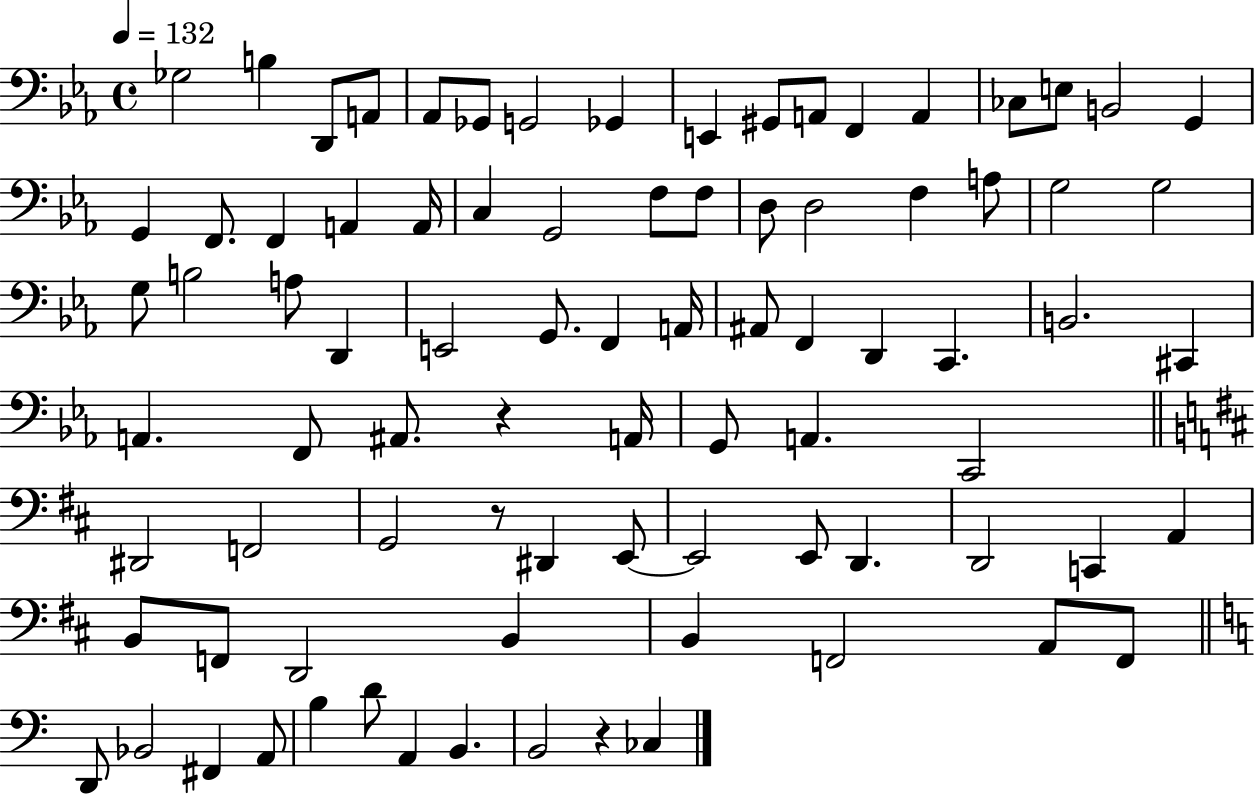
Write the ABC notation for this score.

X:1
T:
M:C
L:1/8
Q:1/4=132
K:Eb clef=bass
_G,4 =B,2 D,, =A,, | A,, _G,, =G,,4 _G,,2 | =E,,2 ^G,, =A,, F,,2 =A,,2 | _C, =E, =B,,4 G,,2 |
G,,2 F,,3/2 F,,2 =A,,2 =A,,/2 | C,2 G,,4 F, F, | D, D,4 F,2 =A, | G,4 G,4 |
G, =B,4 =A, D,,2 | =E,,4 G,,3/2 F,,2 =A,,/2 | ^A,, F,,2 D,,2 C,,3 | =B,,6 ^C,,2 |
=A,,3 F,, ^A,,3/2 z2 =A,,/2 | G,, =A,,3 C,,4 ||
K:D clef=bass
^D,,4 =F,,4 | G,,4 z ^D,,2 E,,- | E,,4 E,, D,,3 | D,,4 =C,,2 A,,2 |
B,, =F,, D,,4 B,,2 | B,,2 =F,,4 A,, =F,, ||
K:Am clef=bass
D,, _B,,4 ^F,,2 A,, | B,2 D A,,2 B,,3 | B,,4 z2 _C,2 |]